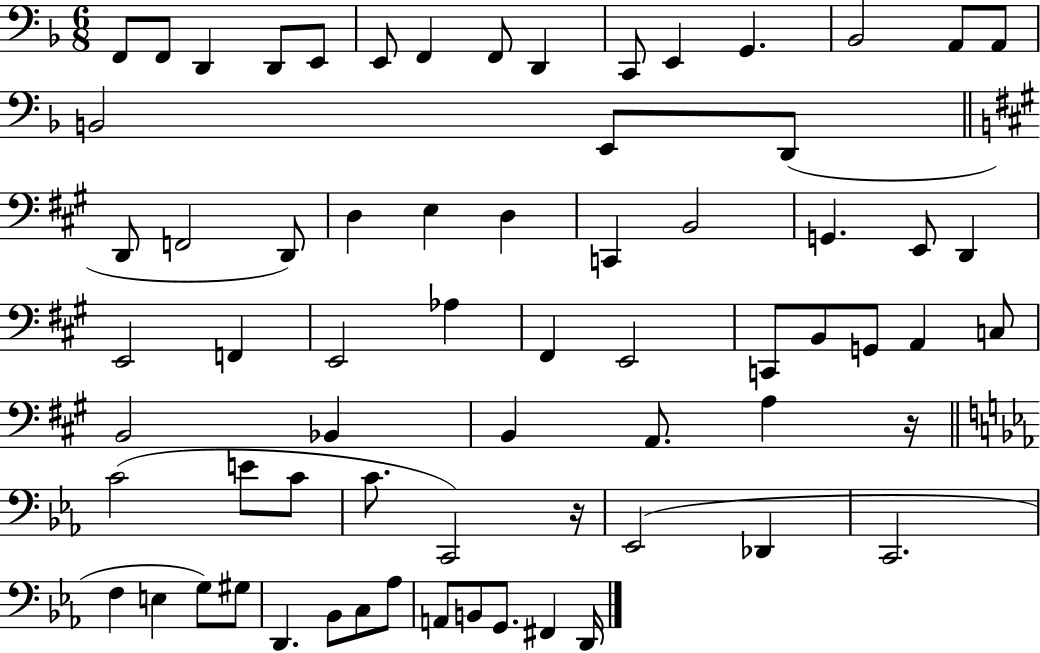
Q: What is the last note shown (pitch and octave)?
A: D2